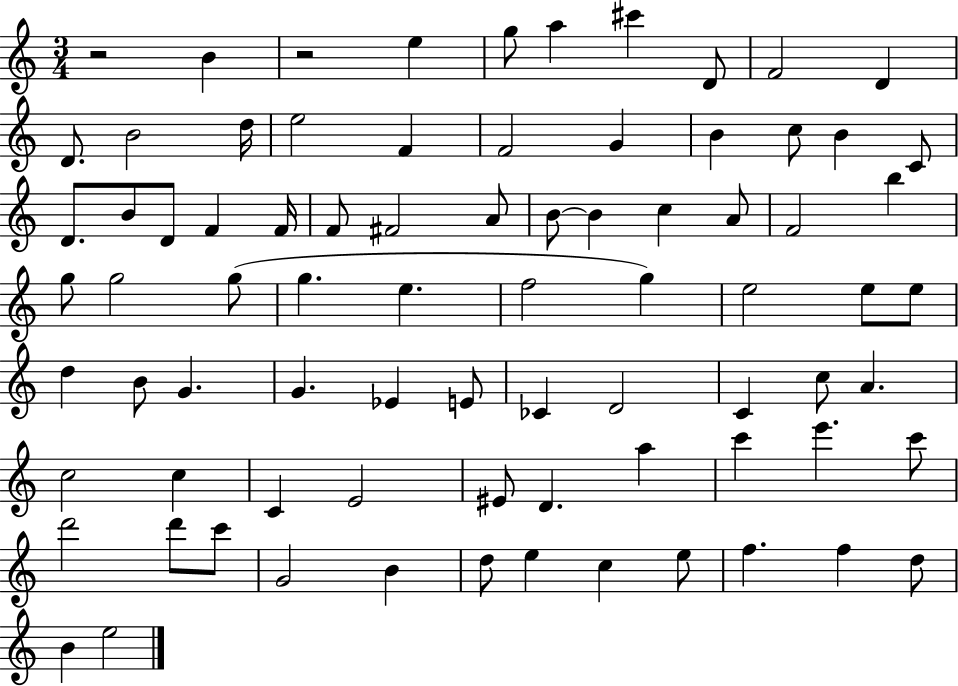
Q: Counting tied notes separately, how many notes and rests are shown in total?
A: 80